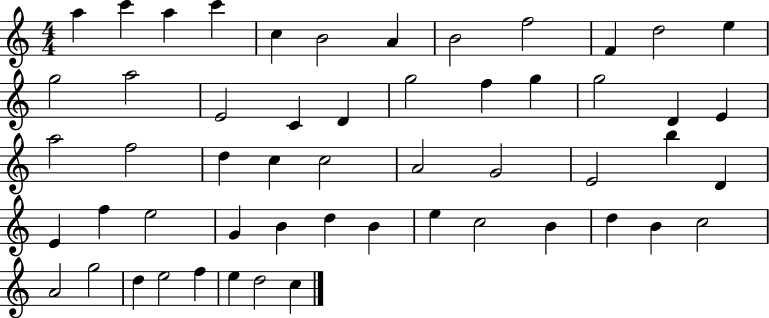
A5/q C6/q A5/q C6/q C5/q B4/h A4/q B4/h F5/h F4/q D5/h E5/q G5/h A5/h E4/h C4/q D4/q G5/h F5/q G5/q G5/h D4/q E4/q A5/h F5/h D5/q C5/q C5/h A4/h G4/h E4/h B5/q D4/q E4/q F5/q E5/h G4/q B4/q D5/q B4/q E5/q C5/h B4/q D5/q B4/q C5/h A4/h G5/h D5/q E5/h F5/q E5/q D5/h C5/q